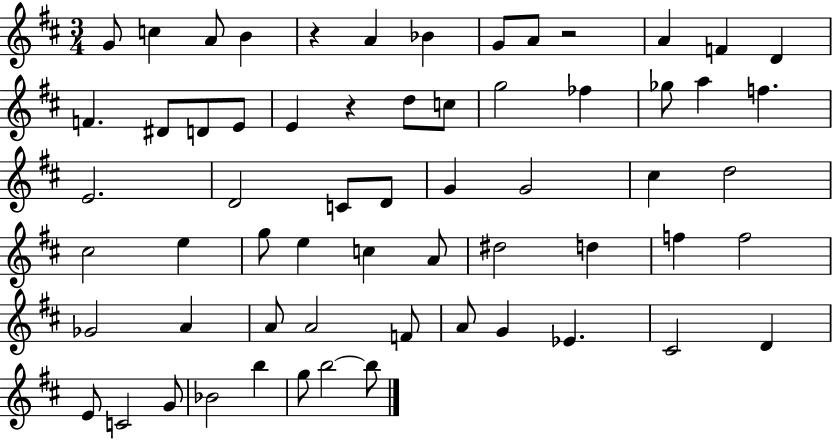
{
  \clef treble
  \numericTimeSignature
  \time 3/4
  \key d \major
  g'8 c''4 a'8 b'4 | r4 a'4 bes'4 | g'8 a'8 r2 | a'4 f'4 d'4 | \break f'4. dis'8 d'8 e'8 | e'4 r4 d''8 c''8 | g''2 fes''4 | ges''8 a''4 f''4. | \break e'2. | d'2 c'8 d'8 | g'4 g'2 | cis''4 d''2 | \break cis''2 e''4 | g''8 e''4 c''4 a'8 | dis''2 d''4 | f''4 f''2 | \break ges'2 a'4 | a'8 a'2 f'8 | a'8 g'4 ees'4. | cis'2 d'4 | \break e'8 c'2 g'8 | bes'2 b''4 | g''8 b''2~ b''8 | \bar "|."
}